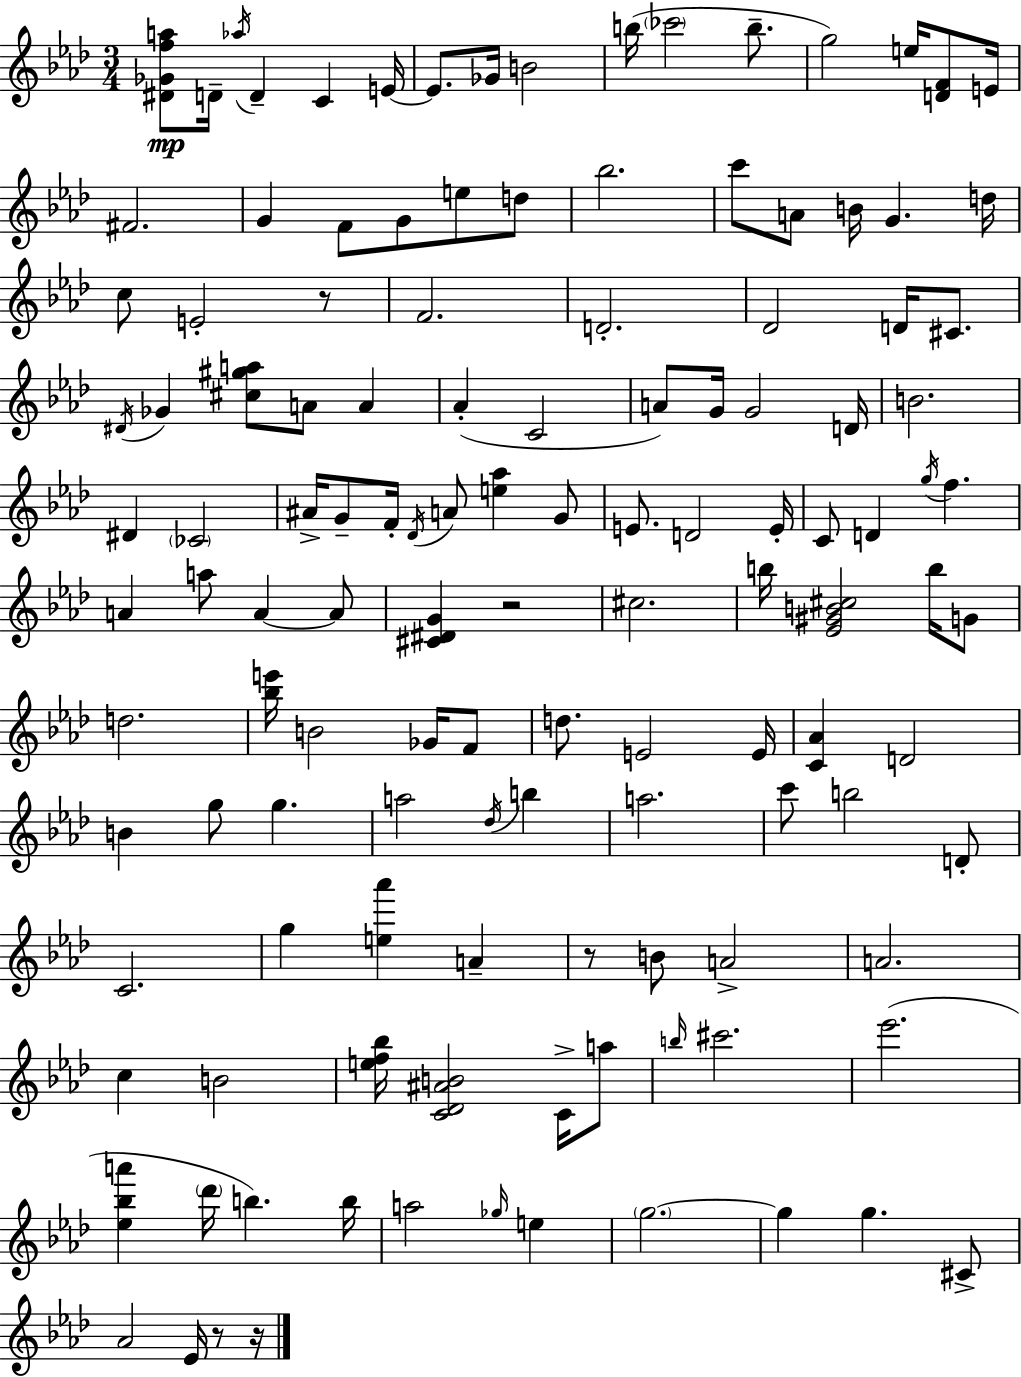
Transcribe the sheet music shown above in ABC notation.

X:1
T:
M:3/4
L:1/8
K:Fm
!mp![^D_Gf=a] !tenuto!=D/2 {/_a/2} !tenuto!=D2 C2 =E/2- | =E3/2 _G/2 =B4 | (=b/2 _c'4 !tenuto!=b3/2 | g4) =e/2 [=DF] =E/2 |
^F6 | G2 F G =e =d | b6 | c' =A =B/2 G3 =d/2 |
c .=E4 z | F6 | .=D6 | D4 =D/2 ^C3/2 |
{/^D/2} _G2 [^c^g=a] =A =A2 | (.A2 C4 | =A) G/2 G4 =D/2 | =B6 |
^D2 _C4 | !accent!^A/2 !tenuto!G .F/2 {/D/2} =A [=e_a]2 G | =E3/2 =D4 .=E/2 | C =D2 {/g/2} f3 |
=A2 =a =A2- =A | [^C^DG]2 z4 | ^c6 | =b/2 [E^G=B^c]4 =b/2 =G |
=d6 | [b=e']/2 =B4 _G/2 F | =d3/2 =E4 =E/2 | [CA]2 =D4 |
=B2 g g3 | =a4 {/d/2} =b2 | =a6 | c' =b4 .=D |
C6 | g2 [=ea']2 !tenuto!=A2 | z =B !accent!=A4 | =A6 |
c2 =B4 | [=efb]/2 [CD^A=B]4 !accent!C/2 =a | {=b/2} ^c'6 | (e'6 |
[eb=a']2 d'/2 =b3) =b/2 | =a4 {_g/2} =e2 | g6- | g2 g3 !accent!^C |
A4 E/2 z z/2 |]